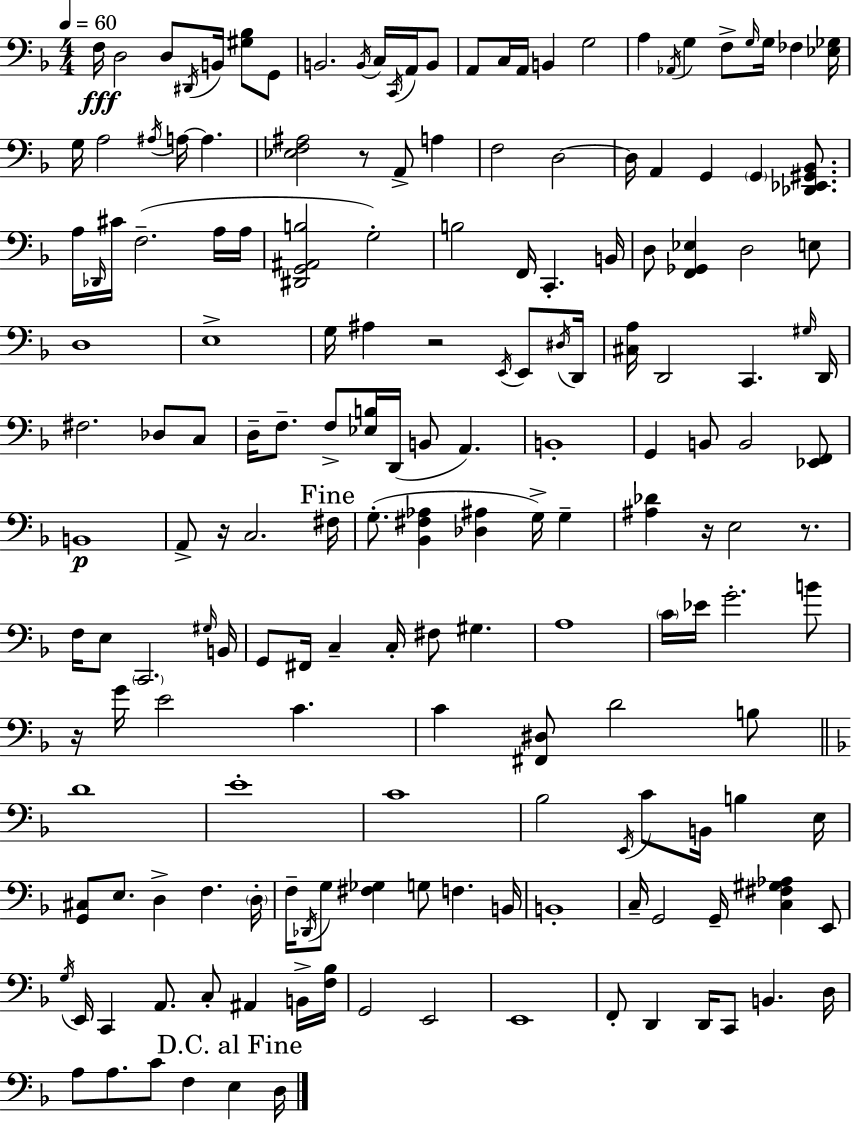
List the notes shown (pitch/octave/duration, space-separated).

F3/s D3/h D3/e {D#2/s} B2/s [G#3,Bb3]/e G2/e B2/h. {B2/s} C3/s {C2/s} A2/s B2/e A2/e C3/s A2/s B2/q G3/h A3/q {Ab2/s} G3/q F3/e {G3/s} G3/s Fb3/q [Eb3,Gb3]/s G3/s A3/h {A#3/s} A3/s A3/q. [Eb3,F3,A#3]/h R/e A2/e A3/q F3/h D3/h D3/s A2/q G2/q G2/q [Db2,Eb2,G#2,Bb2]/e. A3/s {Db2/s} C#4/s F3/h. A3/s A3/s [D#2,G2,A#2,B3]/h G3/h B3/h F2/s C2/q. B2/s D3/e [F2,Gb2,Eb3]/q D3/h E3/e D3/w E3/w G3/s A#3/q R/h {E2/s} E2/e {D#3/s} D2/s [C#3,A3]/s D2/h C2/q. {G#3/s} D2/s F#3/h. Db3/e C3/e D3/s F3/e. F3/e [Eb3,B3]/s D2/s B2/e A2/q. B2/w G2/q B2/e B2/h [Eb2,F2]/e B2/w A2/e R/s C3/h. F#3/s G3/e. [Bb2,F#3,Ab3]/q [Db3,A#3]/q G3/s G3/q [A#3,Db4]/q R/s E3/h R/e. F3/s E3/e C2/h. {G#3/s} B2/s G2/e F#2/s C3/q C3/s F#3/e G#3/q. A3/w C4/s Eb4/s G4/h. B4/e R/s G4/s E4/h C4/q. C4/q [F#2,D#3]/e D4/h B3/e D4/w E4/w C4/w Bb3/h {E2/s} C4/e B2/s B3/q E3/s [G2,C#3]/e E3/e. D3/q F3/q. D3/s F3/s {Db2/s} G3/e [F#3,Gb3]/q G3/e F3/q. B2/s B2/w C3/s G2/h G2/s [C3,F#3,G#3,Ab3]/q E2/e {G3/s} E2/s C2/q A2/e. C3/e A#2/q B2/s [F3,Bb3]/s G2/h E2/h E2/w F2/e D2/q D2/s C2/e B2/q. D3/s A3/e A3/e. C4/e F3/q E3/q D3/s